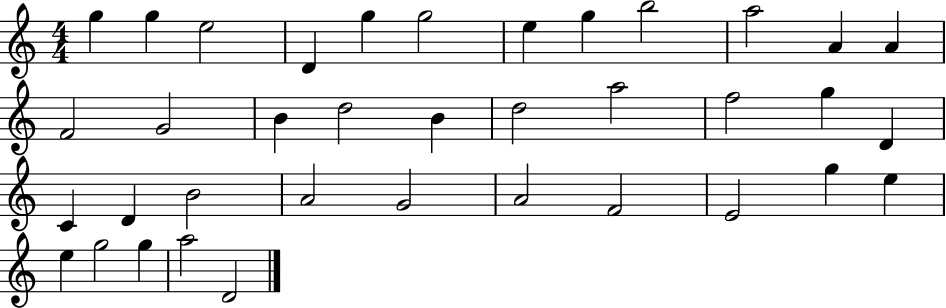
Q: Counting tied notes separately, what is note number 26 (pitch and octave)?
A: A4